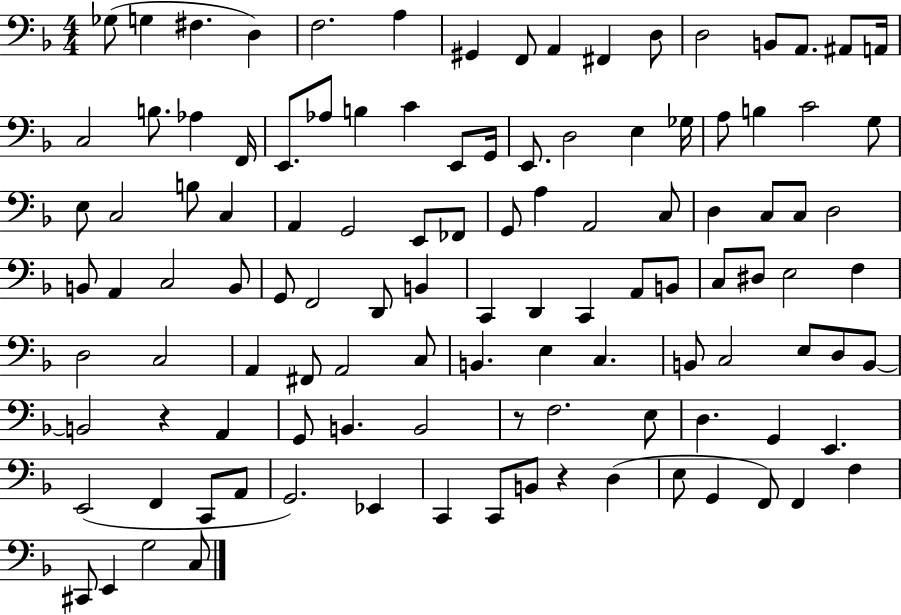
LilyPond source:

{
  \clef bass
  \numericTimeSignature
  \time 4/4
  \key f \major
  ges8( g4 fis4. d4) | f2. a4 | gis,4 f,8 a,4 fis,4 d8 | d2 b,8 a,8. ais,8 a,16 | \break c2 b8. aes4 f,16 | e,8. aes8 b4 c'4 e,8 g,16 | e,8. d2 e4 ges16 | a8 b4 c'2 g8 | \break e8 c2 b8 c4 | a,4 g,2 e,8 fes,8 | g,8 a4 a,2 c8 | d4 c8 c8 d2 | \break b,8 a,4 c2 b,8 | g,8 f,2 d,8 b,4 | c,4 d,4 c,4 a,8 b,8 | c8 dis8 e2 f4 | \break d2 c2 | a,4 fis,8 a,2 c8 | b,4. e4 c4. | b,8 c2 e8 d8 b,8~ | \break b,2 r4 a,4 | g,8 b,4. b,2 | r8 f2. e8 | d4. g,4 e,4. | \break e,2( f,4 c,8 a,8 | g,2.) ees,4 | c,4 c,8 b,8 r4 d4( | e8 g,4 f,8) f,4 f4 | \break cis,8 e,4 g2 c8 | \bar "|."
}